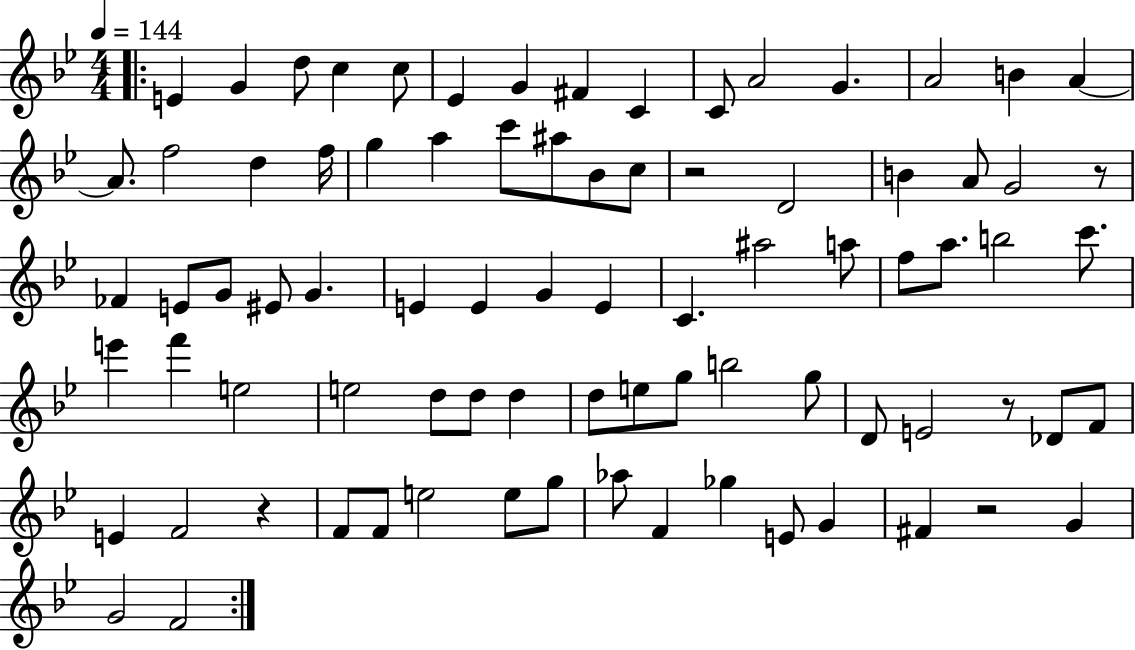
E4/q G4/q D5/e C5/q C5/e Eb4/q G4/q F#4/q C4/q C4/e A4/h G4/q. A4/h B4/q A4/q A4/e. F5/h D5/q F5/s G5/q A5/q C6/e A#5/e Bb4/e C5/e R/h D4/h B4/q A4/e G4/h R/e Fb4/q E4/e G4/e E#4/e G4/q. E4/q E4/q G4/q E4/q C4/q. A#5/h A5/e F5/e A5/e. B5/h C6/e. E6/q F6/q E5/h E5/h D5/e D5/e D5/q D5/e E5/e G5/e B5/h G5/e D4/e E4/h R/e Db4/e F4/e E4/q F4/h R/q F4/e F4/e E5/h E5/e G5/e Ab5/e F4/q Gb5/q E4/e G4/q F#4/q R/h G4/q G4/h F4/h